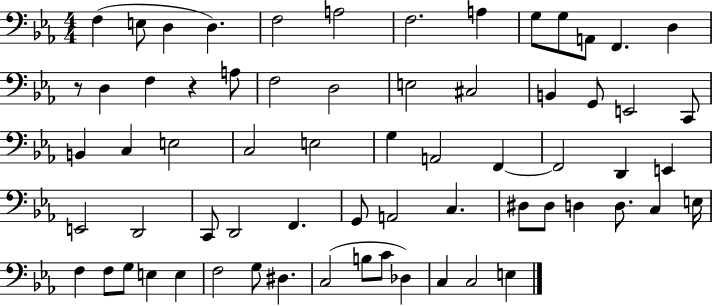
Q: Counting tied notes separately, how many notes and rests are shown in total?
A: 66